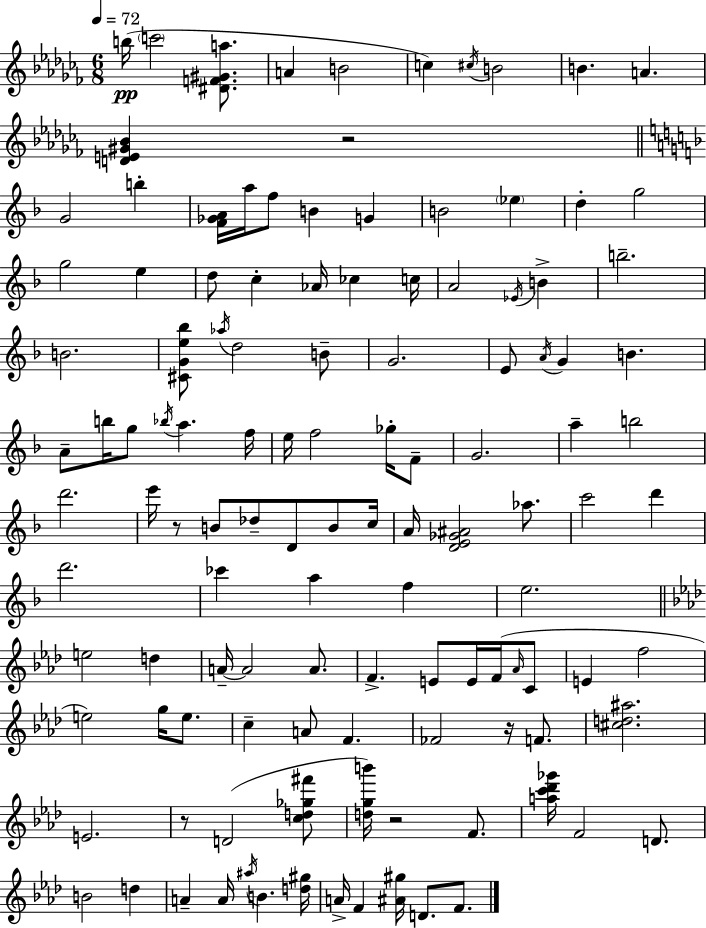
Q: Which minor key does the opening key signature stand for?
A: Ab minor